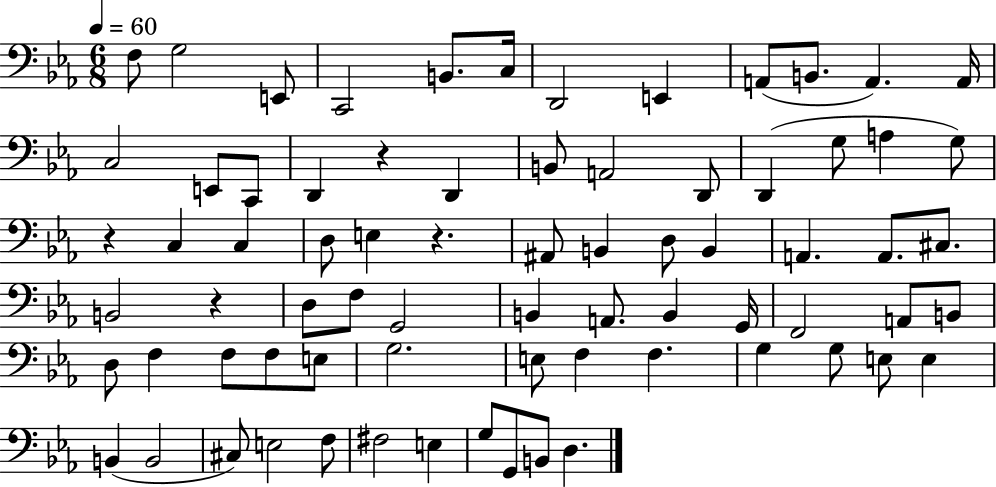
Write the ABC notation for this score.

X:1
T:
M:6/8
L:1/8
Q:1/4=60
K:Eb clef=bass
F, G,4 =E,, | C,,4 =B,,3/2 C,/2 | D,,4 =E,,2 | (=A,, =B,,3/2 =A,,3) =A,,/2 |
C,4 =E,, C,, | D,,2 z2 D,,2 | =B,, =A,,4 D,, | (D,,2 G, =A,2 G,) |
z2 C,2 C,2 | D, =E,2 z3 | ^A,, =B,,2 D, =B,,2 | =A,,3 =A,,3/2 ^C,3/2 |
=B,,4 z2 | D, F, G,,4 | =B,,2 =A,,3/2 =B,,2 G,,/2 | F,,4 =A,, =B,, |
D, F,2 F, F, =E, | G,6 | =E, F,2 F,3 | G,2 G, =E, =E,2 |
(=B,,2 =B,,4 | ^C,) =E,4 F, | ^F,4 =E,2 | G, G,, =B,, D,3 |]